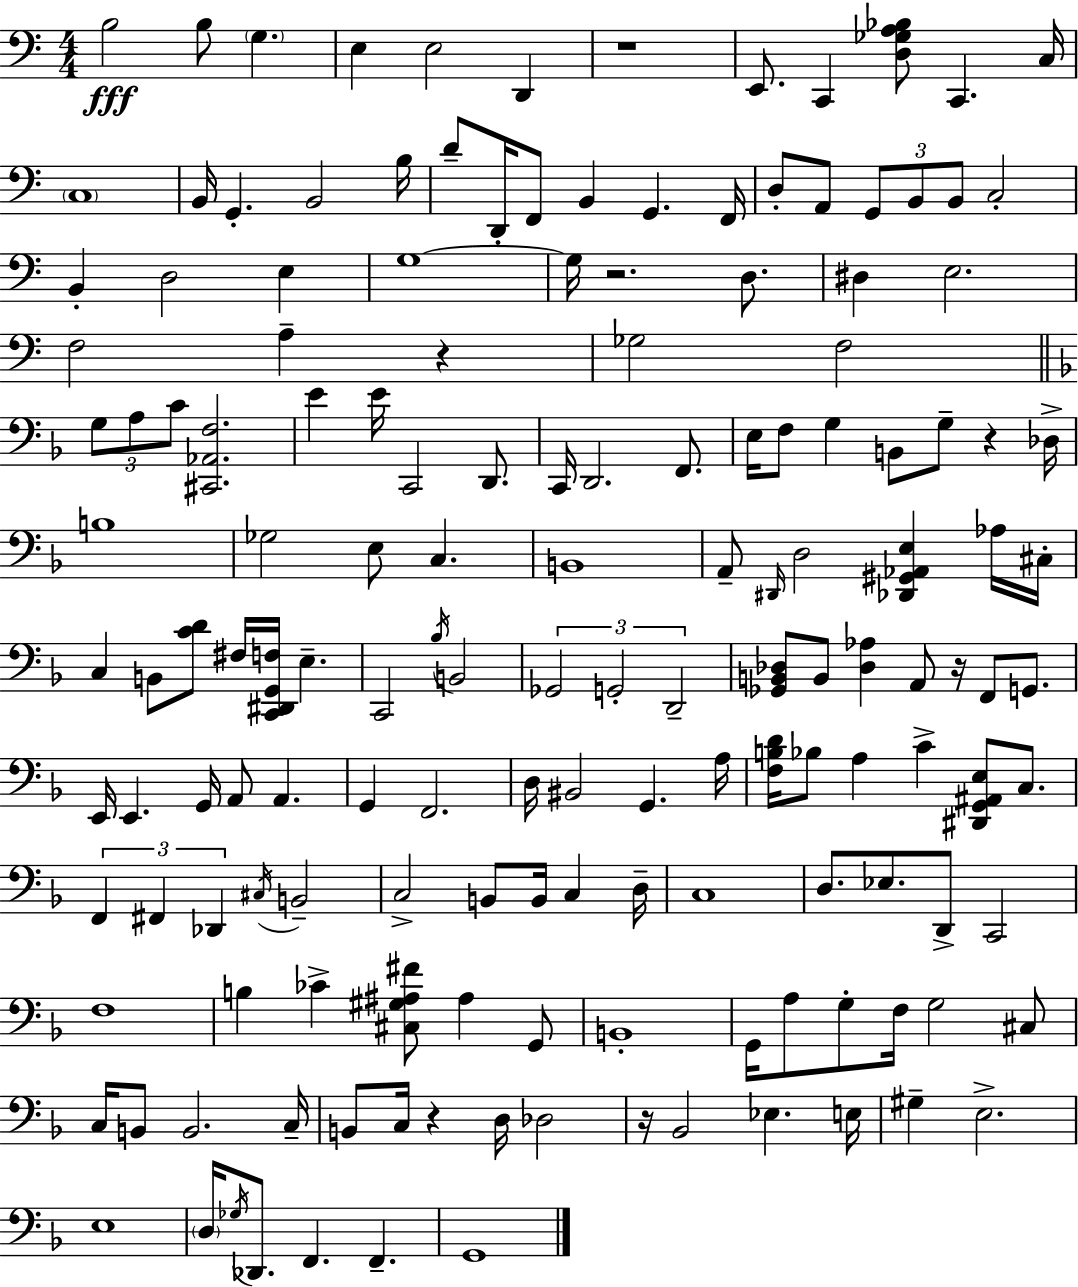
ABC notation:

X:1
T:
M:4/4
L:1/8
K:C clef=bass
!fff!B,4 B, G,3 | E,2 E,4 D,,2 | z8 | E,,3/2 C,,2 [D,_G,A,_B,] C,,3 C,/2 |
C,8 | B,,/2 .G,,3 B,,4 B,/2 | !tenuto!D .D,,/2 F,, B,,2 G,,3 F,,/2 | .D, A,, (3G,, B,, B,, .C,4 |
.B,,2 D,4 E,2 | G,8- | G,/2 z6 D,3/2 | ^D,2 E,6 |
F,4 !tenuto!A,2 z2 | _G,4 F,4 ||
K:F clef=bass
(3G, A, C [^C,,_A,,F,]6 | E2 E/2 C,,4 D,,3/2 | C,,/2 D,,6 F,,3/2 | E,/2 F, G,2 =B,, !tenuto!G, z2 !accent!_D,/2 |
=B,8 | _G,4 E, C,3 | =B,,8 | !tenuto!A,, {^D,,/2} =D,4 [_D,,^G,,_A,,E,]2 _A,/2 .^C,/2 |
C,2 =B,, [CD] ^F,/2 [C,,^D,,G,,=F,]/2 !tenuto!E,3 | C,,4 {/B,/2} =B,,4 | (3_G,,4 .=G,,4 !tenuto!D,,4 | [_G,,=B,,_D,] =B,, [_D,_A,]2 =A,, z/2 F,, =G,,3/2 |
E,,/2 E,,3 G,,/2 A,, A,,3 | G,,2 F,,6 | D,/2 ^B,,4 G,,3 A,/2 | [F,=B,D]/2 _B, A,2 !accent!C2 [^D,,G,,^A,,E,] C,3/2 |
(3F,,2 ^F,,2 _D,,2 {/^C,/2} !tenuto!=B,,4 | !accent!C,4 =B,, =B,,/2 C,2 !tenuto!D,/2 | C,8 | D,3/2 _E,3/2 !accent!D,, C,,4 |
F,8 | =B,2 !accent!_C2 [^C,^G,^A,^F] ^A,2 =G,, | .=B,,8 | G,,/2 A, .G, F,/2 G,4 ^C, |
C,/2 =B,, =B,,6 !tenuto!C,/2 | =B,, C,/2 z2 D,/2 _D,4 | z/2 B,,4 _E,3 =E,/2 | !tenuto!^G,2 !accent!E,6 |
E,8 | D,/2 {/_G,/2} _D,,3/2 F,,3 !tenuto!F,,3 | G,,8 |]